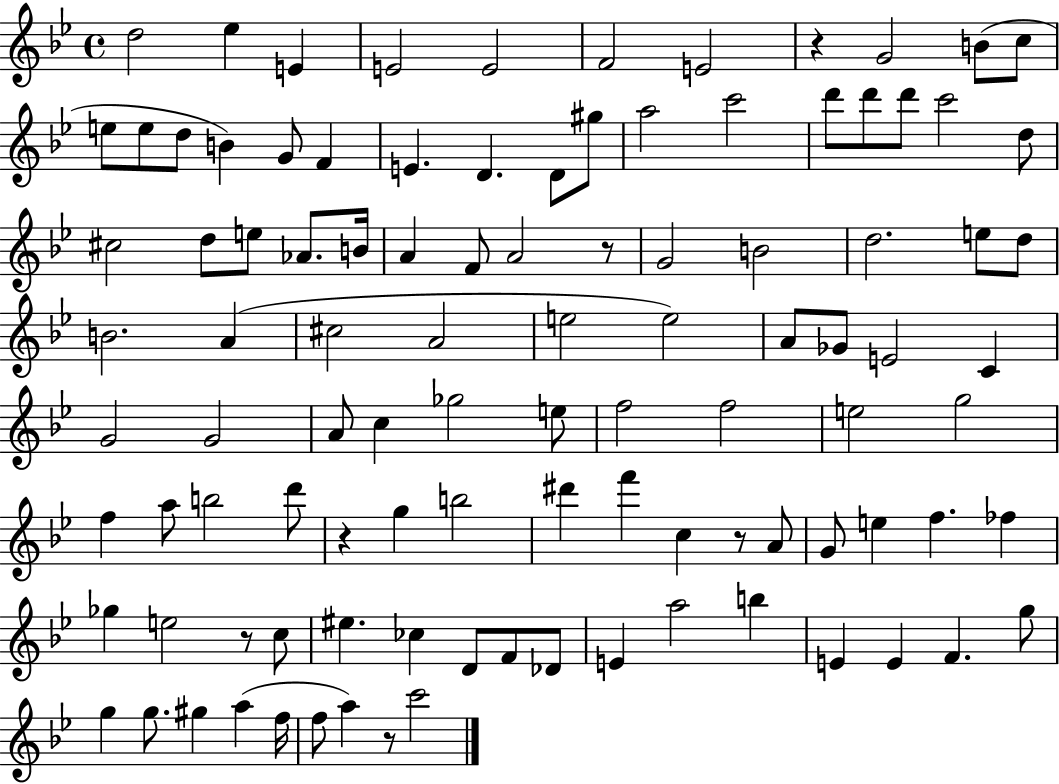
D5/h Eb5/q E4/q E4/h E4/h F4/h E4/h R/q G4/h B4/e C5/e E5/e E5/e D5/e B4/q G4/e F4/q E4/q. D4/q. D4/e G#5/e A5/h C6/h D6/e D6/e D6/e C6/h D5/e C#5/h D5/e E5/e Ab4/e. B4/s A4/q F4/e A4/h R/e G4/h B4/h D5/h. E5/e D5/e B4/h. A4/q C#5/h A4/h E5/h E5/h A4/e Gb4/e E4/h C4/q G4/h G4/h A4/e C5/q Gb5/h E5/e F5/h F5/h E5/h G5/h F5/q A5/e B5/h D6/e R/q G5/q B5/h D#6/q F6/q C5/q R/e A4/e G4/e E5/q F5/q. Fb5/q Gb5/q E5/h R/e C5/e E#5/q. Cb5/q D4/e F4/e Db4/e E4/q A5/h B5/q E4/q E4/q F4/q. G5/e G5/q G5/e. G#5/q A5/q F5/s F5/e A5/q R/e C6/h